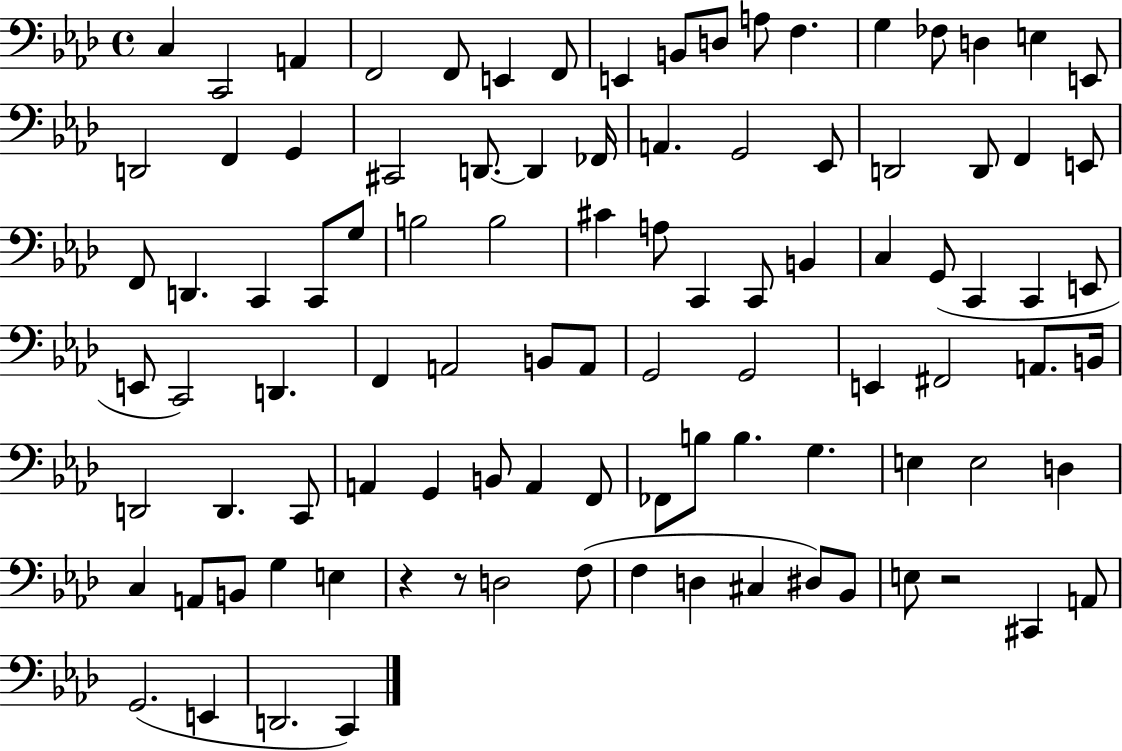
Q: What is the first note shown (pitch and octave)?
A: C3